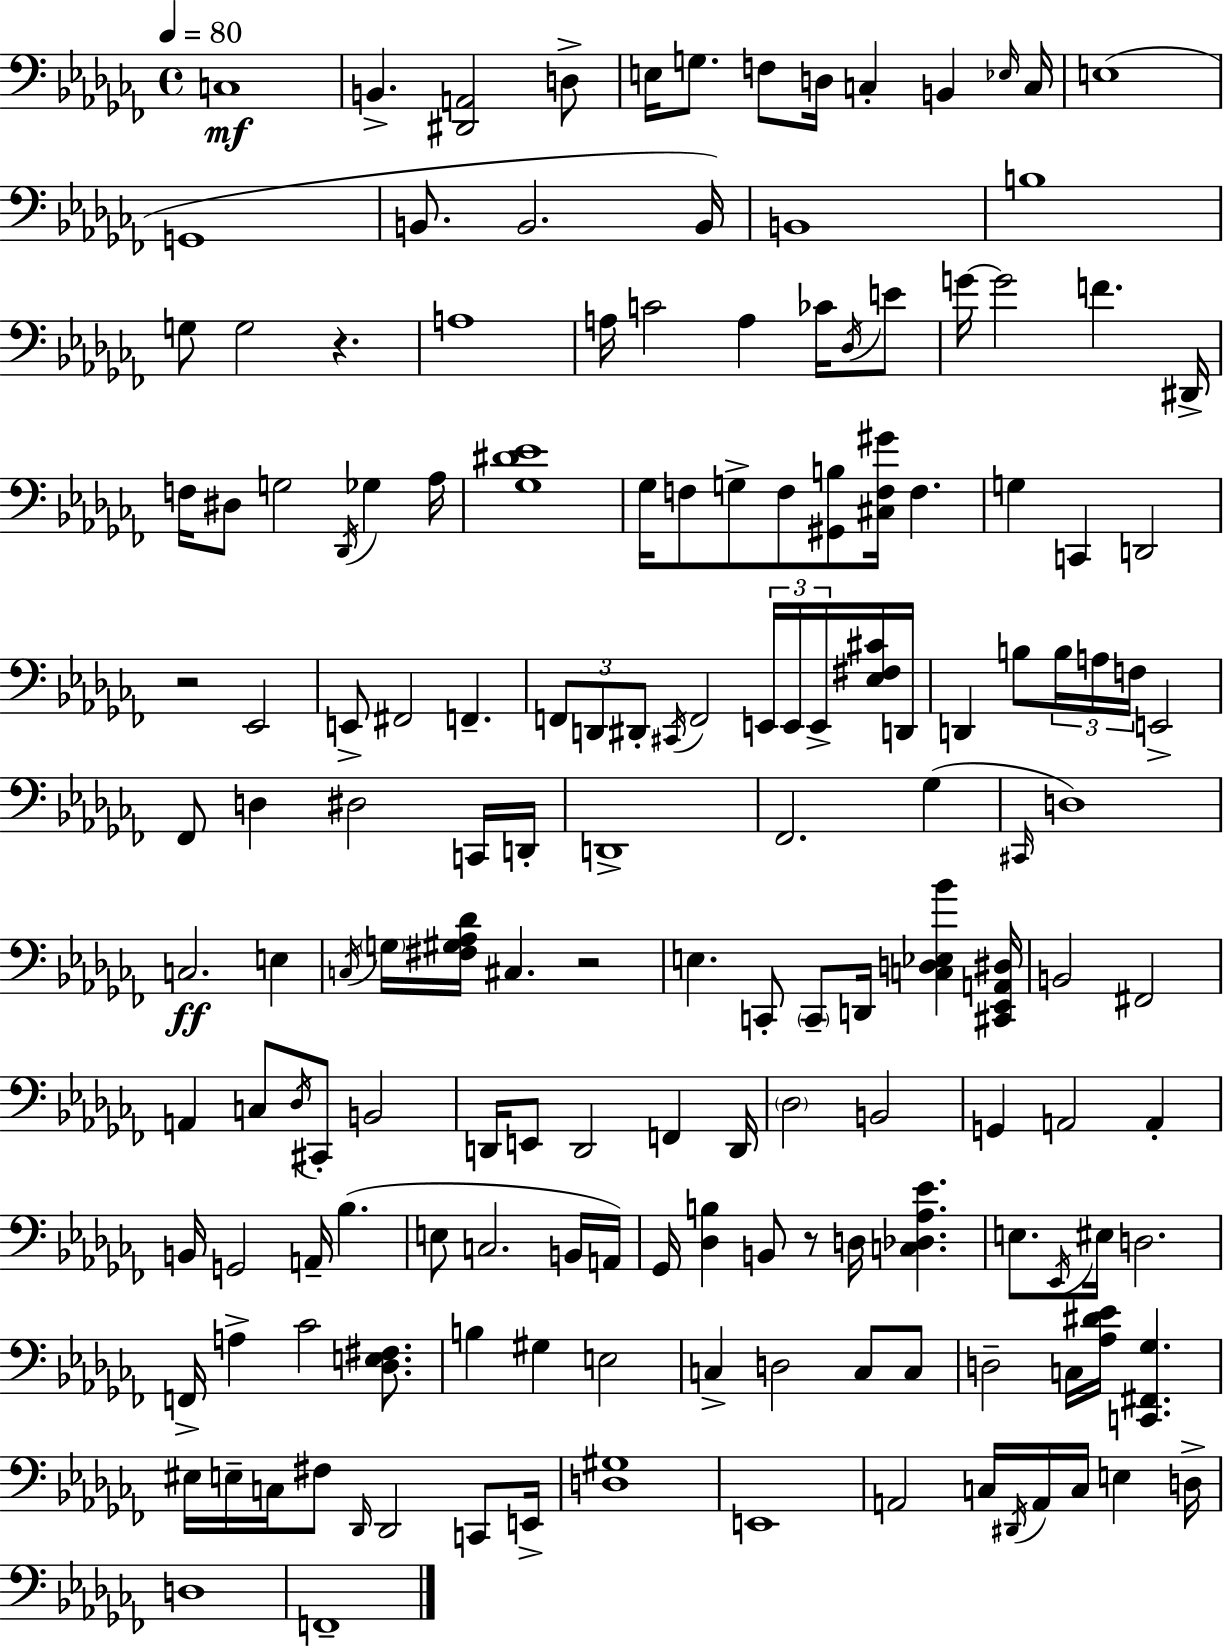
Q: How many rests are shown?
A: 4